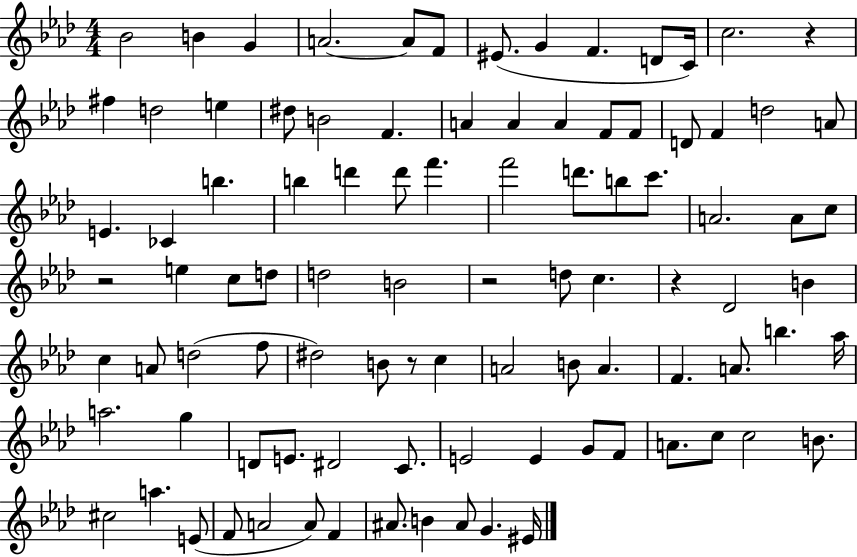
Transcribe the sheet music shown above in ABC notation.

X:1
T:
M:4/4
L:1/8
K:Ab
B4 =B2 G2 | =A6- =A F | (^E3/2 G2 F3 =D C/2) | c6 z2 |
^f2 =d4 =e2 | ^d =B4 F3 | =A2 =A2 =A2 F F | =D F2 =d4 =A |
=E3 _C2 =b3 | =b2 =d'2 =d' f'3 | f'4 =d'3/2 =b c'3/2 | =A6 =A c |
z4 =e2 c =d | =d4 =B4 | z4 =d c3 | z2 D4 =B2 |
c2 =A (=d4 f | ^d4) =B z c2 | =A4 =B =A3 | F3 =A3/2 =b3 _a/2 |
=a6 g2 | =D =E3/2 ^D4 C3/2 | =E4 =E2 G F | =A3/2 c c4 =B3/2 |
^c4 =a3 (=E | F =A4 =A) F2 | ^A3/2 =B2 ^A G3 ^E/2 |]